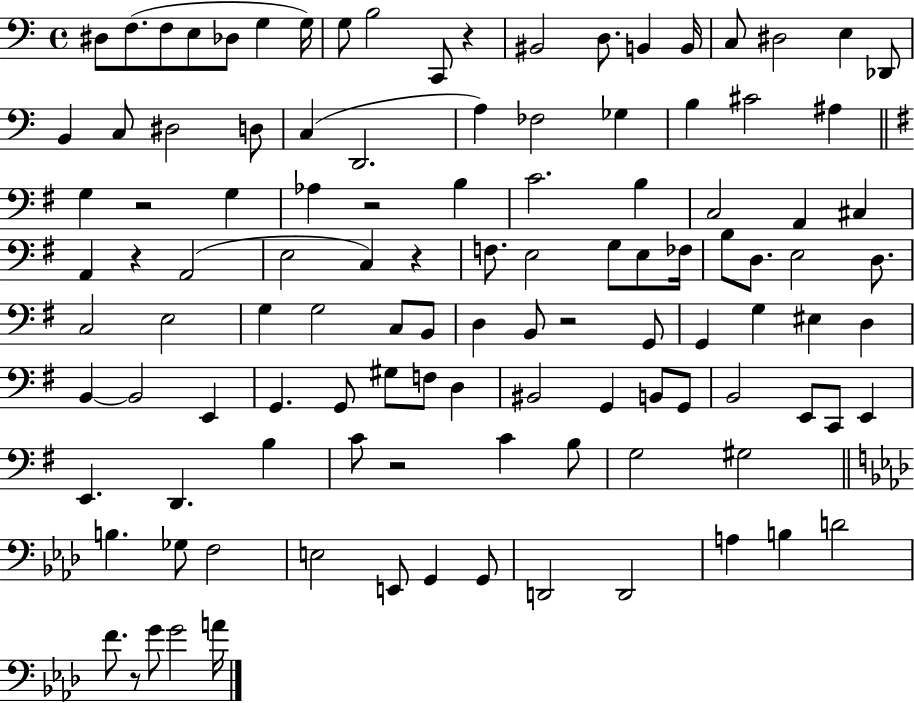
{
  \clef bass
  \time 4/4
  \defaultTimeSignature
  \key c \major
  dis8 f8.( f8 e8 des8 g4 g16) | g8 b2 c,8 r4 | bis,2 d8. b,4 b,16 | c8 dis2 e4 des,8 | \break b,4 c8 dis2 d8 | c4( d,2. | a4) fes2 ges4 | b4 cis'2 ais4 | \break \bar "||" \break \key g \major g4 r2 g4 | aes4 r2 b4 | c'2. b4 | c2 a,4 cis4 | \break a,4 r4 a,2( | e2 c4) r4 | f8. e2 g8 e8 fes16 | b8 d8. e2 d8. | \break c2 e2 | g4 g2 c8 b,8 | d4 b,8 r2 g,8 | g,4 g4 eis4 d4 | \break b,4~ b,2 e,4 | g,4. g,8 gis8 f8 d4 | bis,2 g,4 b,8 g,8 | b,2 e,8 c,8 e,4 | \break e,4. d,4. b4 | c'8 r2 c'4 b8 | g2 gis2 | \bar "||" \break \key aes \major b4. ges8 f2 | e2 e,8 g,4 g,8 | d,2 d,2 | a4 b4 d'2 | \break f'8. r8 g'8 g'2 a'16 | \bar "|."
}